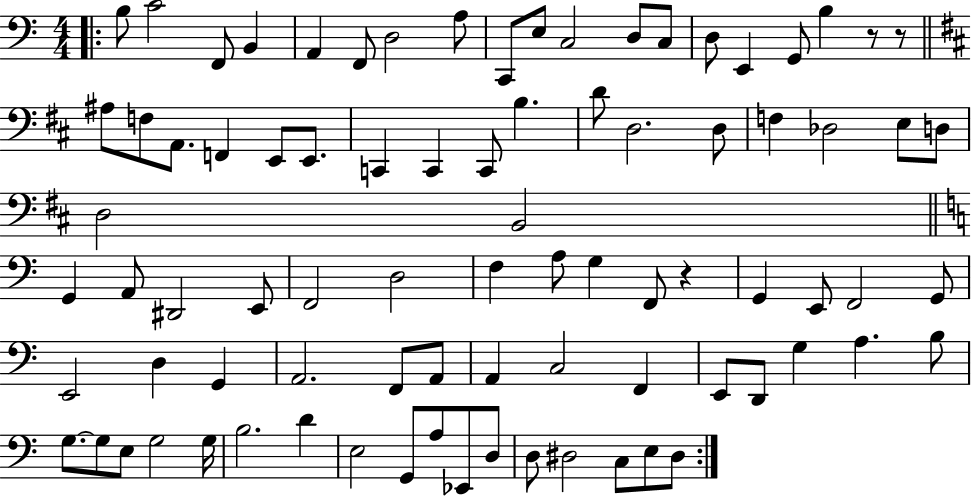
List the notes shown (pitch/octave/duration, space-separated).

B3/e C4/h F2/e B2/q A2/q F2/e D3/h A3/e C2/e E3/e C3/h D3/e C3/e D3/e E2/q G2/e B3/q R/e R/e A#3/e F3/e A2/e. F2/q E2/e E2/e. C2/q C2/q C2/e B3/q. D4/e D3/h. D3/e F3/q Db3/h E3/e D3/e D3/h B2/h G2/q A2/e D#2/h E2/e F2/h D3/h F3/q A3/e G3/q F2/e R/q G2/q E2/e F2/h G2/e E2/h D3/q G2/q A2/h. F2/e A2/e A2/q C3/h F2/q E2/e D2/e G3/q A3/q. B3/e G3/e. G3/e E3/e G3/h G3/s B3/h. D4/q E3/h G2/e A3/e Eb2/e D3/e D3/e D#3/h C3/e E3/e D#3/e